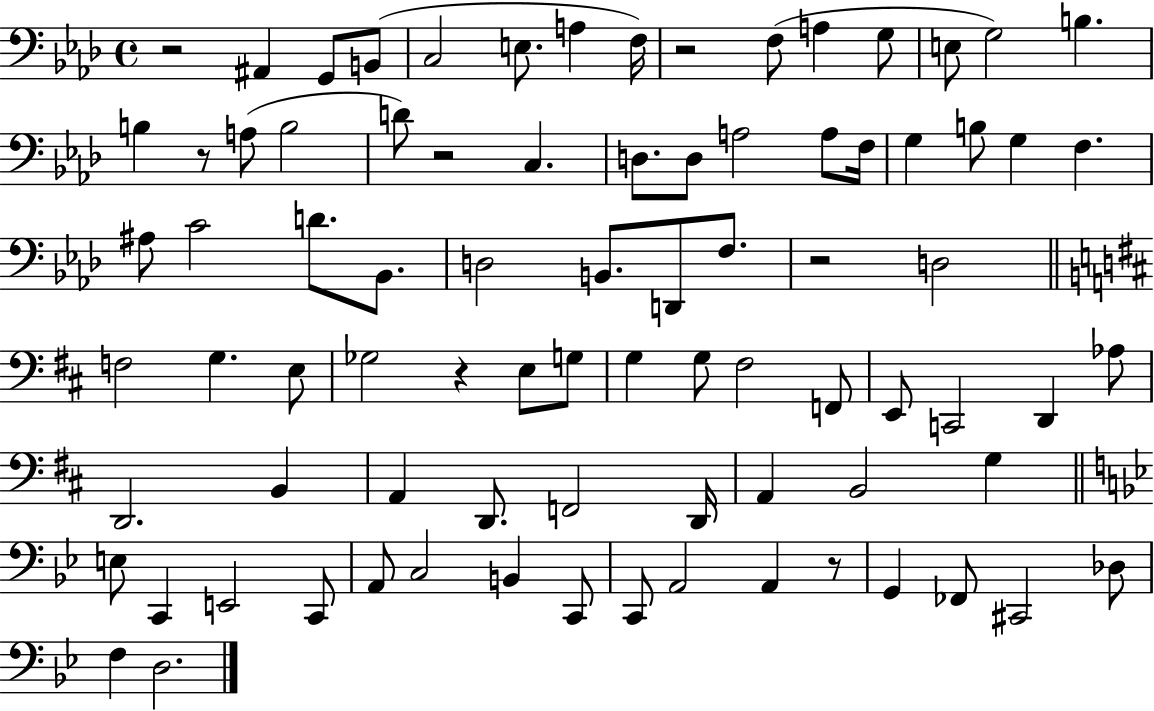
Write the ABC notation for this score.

X:1
T:
M:C
L:1/8
K:Ab clef=bass
z4 ^A,,2 G,, (=B,, | C,4 =E,3/2 =A,2 F,/2) | z4 (F, =A,2 G, | =E, G,4) =B,3 |
=B,2 z (=A, =B,4 | =D) z4 C,3 | =D,3/2 =D, =A,4 =A, F,/2 | G,2 =B, G,2 F,3 |
^A, C4 =D3/2 B,,3/2 | =D,4 =B,,3/2 =D,, F,3/2 | z4 =D,4 ||
K:Bm clef=bass
=F,4 G,3 E, | _G,4 z2 E, =G, | G,2 G, F,4 =F,, | E,, =C,,4 D,,2 _A, |
D,,6 B,,2 | A,,2 D,,3/2 =F,,4 D,,/2 | A,,2 B,,4 G,2 ||
K:Bb clef=bass
=E, C,,2 =E,,4 C,, | A,, C,4 =B,,2 C,, | C,, A,,4 A,,2 z | G,,2 _F,, ^C,,4 _D, |
F,2 D,6 |]